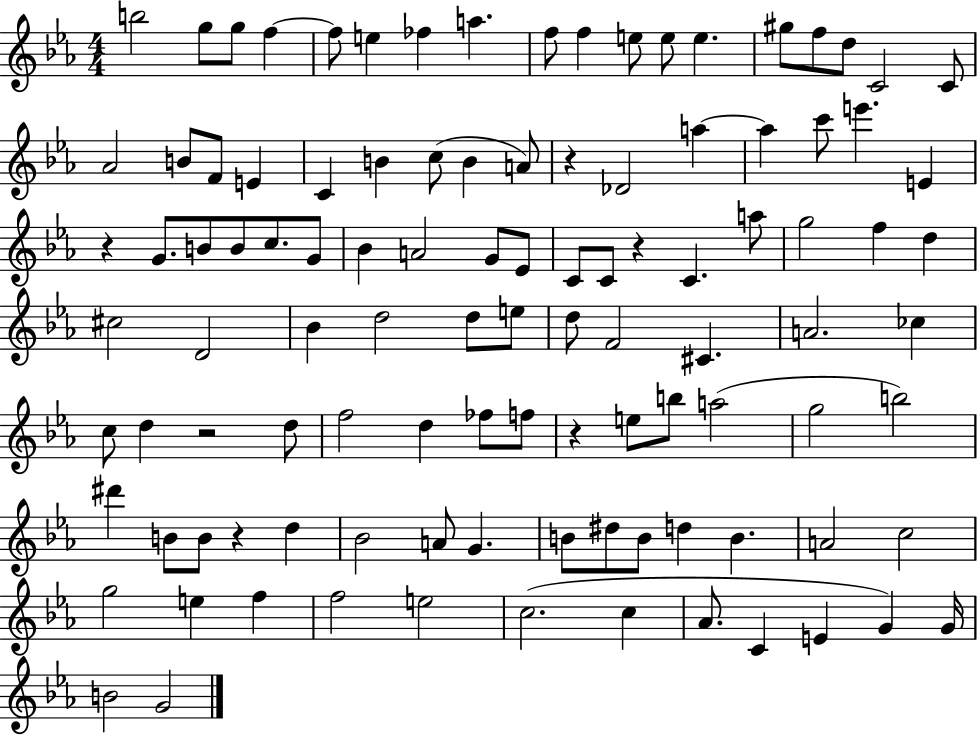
{
  \clef treble
  \numericTimeSignature
  \time 4/4
  \key ees \major
  b''2 g''8 g''8 f''4~ | f''8 e''4 fes''4 a''4. | f''8 f''4 e''8 e''8 e''4. | gis''8 f''8 d''8 c'2 c'8 | \break aes'2 b'8 f'8 e'4 | c'4 b'4 c''8( b'4 a'8) | r4 des'2 a''4~ | a''4 c'''8 e'''4. e'4 | \break r4 g'8. b'8 b'8 c''8. g'8 | bes'4 a'2 g'8 ees'8 | c'8 c'8 r4 c'4. a''8 | g''2 f''4 d''4 | \break cis''2 d'2 | bes'4 d''2 d''8 e''8 | d''8 f'2 cis'4. | a'2. ces''4 | \break c''8 d''4 r2 d''8 | f''2 d''4 fes''8 f''8 | r4 e''8 b''8 a''2( | g''2 b''2) | \break dis'''4 b'8 b'8 r4 d''4 | bes'2 a'8 g'4. | b'8 dis''8 b'8 d''4 b'4. | a'2 c''2 | \break g''2 e''4 f''4 | f''2 e''2 | c''2.( c''4 | aes'8. c'4 e'4 g'4) g'16 | \break b'2 g'2 | \bar "|."
}